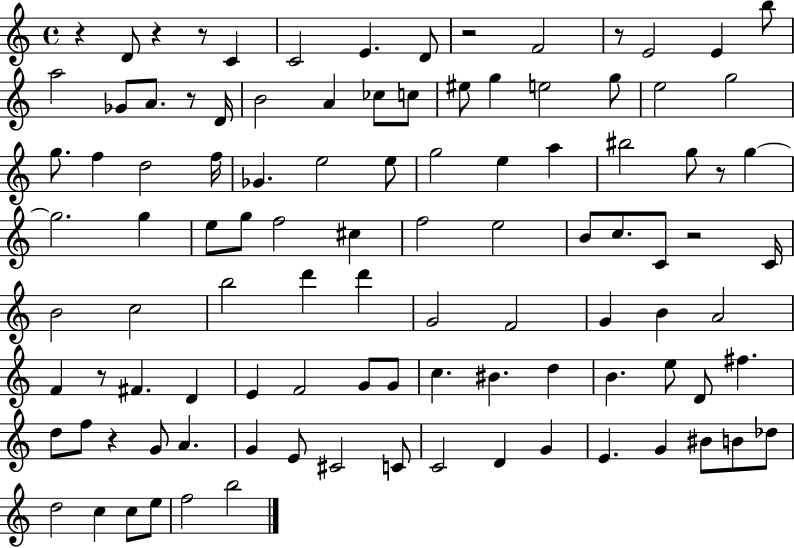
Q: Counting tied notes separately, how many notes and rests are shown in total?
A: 104